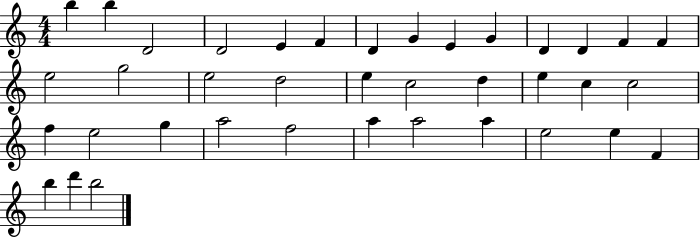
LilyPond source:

{
  \clef treble
  \numericTimeSignature
  \time 4/4
  \key c \major
  b''4 b''4 d'2 | d'2 e'4 f'4 | d'4 g'4 e'4 g'4 | d'4 d'4 f'4 f'4 | \break e''2 g''2 | e''2 d''2 | e''4 c''2 d''4 | e''4 c''4 c''2 | \break f''4 e''2 g''4 | a''2 f''2 | a''4 a''2 a''4 | e''2 e''4 f'4 | \break b''4 d'''4 b''2 | \bar "|."
}